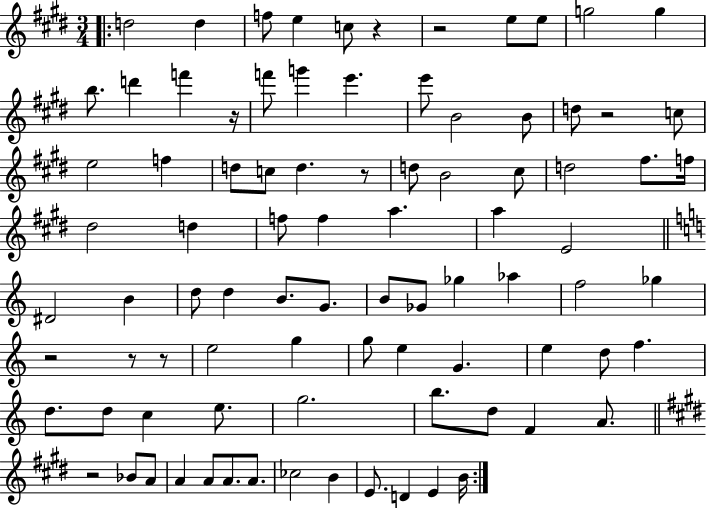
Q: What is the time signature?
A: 3/4